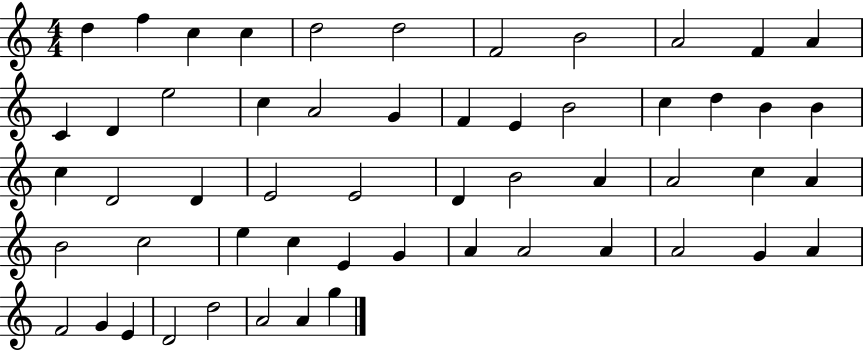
{
  \clef treble
  \numericTimeSignature
  \time 4/4
  \key c \major
  d''4 f''4 c''4 c''4 | d''2 d''2 | f'2 b'2 | a'2 f'4 a'4 | \break c'4 d'4 e''2 | c''4 a'2 g'4 | f'4 e'4 b'2 | c''4 d''4 b'4 b'4 | \break c''4 d'2 d'4 | e'2 e'2 | d'4 b'2 a'4 | a'2 c''4 a'4 | \break b'2 c''2 | e''4 c''4 e'4 g'4 | a'4 a'2 a'4 | a'2 g'4 a'4 | \break f'2 g'4 e'4 | d'2 d''2 | a'2 a'4 g''4 | \bar "|."
}